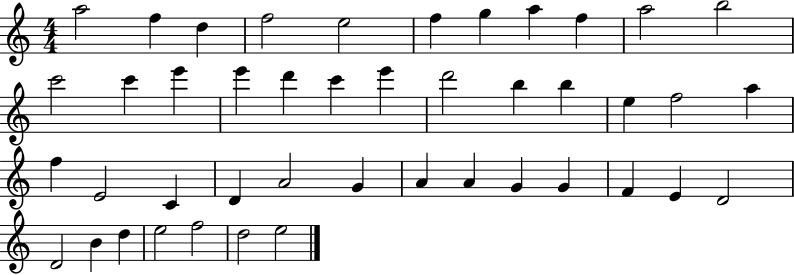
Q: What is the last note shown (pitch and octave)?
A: E5